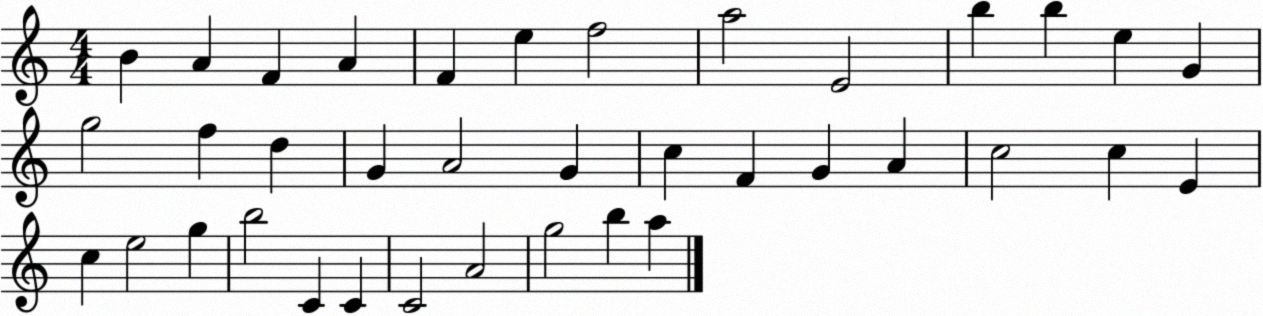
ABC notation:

X:1
T:
M:4/4
L:1/8
K:C
B2 A2 F2 A2 | F2 e2 f4 | a4 E4 | b2 b2 e2 G2 |
g4 f2 d2 | G2 A4 G2 | c2 F2 G2 A2 | c4 c2 E2 |
c2 e4 g2 | b4 C2 C2 | C4 A4 | g4 b2 a2 |]